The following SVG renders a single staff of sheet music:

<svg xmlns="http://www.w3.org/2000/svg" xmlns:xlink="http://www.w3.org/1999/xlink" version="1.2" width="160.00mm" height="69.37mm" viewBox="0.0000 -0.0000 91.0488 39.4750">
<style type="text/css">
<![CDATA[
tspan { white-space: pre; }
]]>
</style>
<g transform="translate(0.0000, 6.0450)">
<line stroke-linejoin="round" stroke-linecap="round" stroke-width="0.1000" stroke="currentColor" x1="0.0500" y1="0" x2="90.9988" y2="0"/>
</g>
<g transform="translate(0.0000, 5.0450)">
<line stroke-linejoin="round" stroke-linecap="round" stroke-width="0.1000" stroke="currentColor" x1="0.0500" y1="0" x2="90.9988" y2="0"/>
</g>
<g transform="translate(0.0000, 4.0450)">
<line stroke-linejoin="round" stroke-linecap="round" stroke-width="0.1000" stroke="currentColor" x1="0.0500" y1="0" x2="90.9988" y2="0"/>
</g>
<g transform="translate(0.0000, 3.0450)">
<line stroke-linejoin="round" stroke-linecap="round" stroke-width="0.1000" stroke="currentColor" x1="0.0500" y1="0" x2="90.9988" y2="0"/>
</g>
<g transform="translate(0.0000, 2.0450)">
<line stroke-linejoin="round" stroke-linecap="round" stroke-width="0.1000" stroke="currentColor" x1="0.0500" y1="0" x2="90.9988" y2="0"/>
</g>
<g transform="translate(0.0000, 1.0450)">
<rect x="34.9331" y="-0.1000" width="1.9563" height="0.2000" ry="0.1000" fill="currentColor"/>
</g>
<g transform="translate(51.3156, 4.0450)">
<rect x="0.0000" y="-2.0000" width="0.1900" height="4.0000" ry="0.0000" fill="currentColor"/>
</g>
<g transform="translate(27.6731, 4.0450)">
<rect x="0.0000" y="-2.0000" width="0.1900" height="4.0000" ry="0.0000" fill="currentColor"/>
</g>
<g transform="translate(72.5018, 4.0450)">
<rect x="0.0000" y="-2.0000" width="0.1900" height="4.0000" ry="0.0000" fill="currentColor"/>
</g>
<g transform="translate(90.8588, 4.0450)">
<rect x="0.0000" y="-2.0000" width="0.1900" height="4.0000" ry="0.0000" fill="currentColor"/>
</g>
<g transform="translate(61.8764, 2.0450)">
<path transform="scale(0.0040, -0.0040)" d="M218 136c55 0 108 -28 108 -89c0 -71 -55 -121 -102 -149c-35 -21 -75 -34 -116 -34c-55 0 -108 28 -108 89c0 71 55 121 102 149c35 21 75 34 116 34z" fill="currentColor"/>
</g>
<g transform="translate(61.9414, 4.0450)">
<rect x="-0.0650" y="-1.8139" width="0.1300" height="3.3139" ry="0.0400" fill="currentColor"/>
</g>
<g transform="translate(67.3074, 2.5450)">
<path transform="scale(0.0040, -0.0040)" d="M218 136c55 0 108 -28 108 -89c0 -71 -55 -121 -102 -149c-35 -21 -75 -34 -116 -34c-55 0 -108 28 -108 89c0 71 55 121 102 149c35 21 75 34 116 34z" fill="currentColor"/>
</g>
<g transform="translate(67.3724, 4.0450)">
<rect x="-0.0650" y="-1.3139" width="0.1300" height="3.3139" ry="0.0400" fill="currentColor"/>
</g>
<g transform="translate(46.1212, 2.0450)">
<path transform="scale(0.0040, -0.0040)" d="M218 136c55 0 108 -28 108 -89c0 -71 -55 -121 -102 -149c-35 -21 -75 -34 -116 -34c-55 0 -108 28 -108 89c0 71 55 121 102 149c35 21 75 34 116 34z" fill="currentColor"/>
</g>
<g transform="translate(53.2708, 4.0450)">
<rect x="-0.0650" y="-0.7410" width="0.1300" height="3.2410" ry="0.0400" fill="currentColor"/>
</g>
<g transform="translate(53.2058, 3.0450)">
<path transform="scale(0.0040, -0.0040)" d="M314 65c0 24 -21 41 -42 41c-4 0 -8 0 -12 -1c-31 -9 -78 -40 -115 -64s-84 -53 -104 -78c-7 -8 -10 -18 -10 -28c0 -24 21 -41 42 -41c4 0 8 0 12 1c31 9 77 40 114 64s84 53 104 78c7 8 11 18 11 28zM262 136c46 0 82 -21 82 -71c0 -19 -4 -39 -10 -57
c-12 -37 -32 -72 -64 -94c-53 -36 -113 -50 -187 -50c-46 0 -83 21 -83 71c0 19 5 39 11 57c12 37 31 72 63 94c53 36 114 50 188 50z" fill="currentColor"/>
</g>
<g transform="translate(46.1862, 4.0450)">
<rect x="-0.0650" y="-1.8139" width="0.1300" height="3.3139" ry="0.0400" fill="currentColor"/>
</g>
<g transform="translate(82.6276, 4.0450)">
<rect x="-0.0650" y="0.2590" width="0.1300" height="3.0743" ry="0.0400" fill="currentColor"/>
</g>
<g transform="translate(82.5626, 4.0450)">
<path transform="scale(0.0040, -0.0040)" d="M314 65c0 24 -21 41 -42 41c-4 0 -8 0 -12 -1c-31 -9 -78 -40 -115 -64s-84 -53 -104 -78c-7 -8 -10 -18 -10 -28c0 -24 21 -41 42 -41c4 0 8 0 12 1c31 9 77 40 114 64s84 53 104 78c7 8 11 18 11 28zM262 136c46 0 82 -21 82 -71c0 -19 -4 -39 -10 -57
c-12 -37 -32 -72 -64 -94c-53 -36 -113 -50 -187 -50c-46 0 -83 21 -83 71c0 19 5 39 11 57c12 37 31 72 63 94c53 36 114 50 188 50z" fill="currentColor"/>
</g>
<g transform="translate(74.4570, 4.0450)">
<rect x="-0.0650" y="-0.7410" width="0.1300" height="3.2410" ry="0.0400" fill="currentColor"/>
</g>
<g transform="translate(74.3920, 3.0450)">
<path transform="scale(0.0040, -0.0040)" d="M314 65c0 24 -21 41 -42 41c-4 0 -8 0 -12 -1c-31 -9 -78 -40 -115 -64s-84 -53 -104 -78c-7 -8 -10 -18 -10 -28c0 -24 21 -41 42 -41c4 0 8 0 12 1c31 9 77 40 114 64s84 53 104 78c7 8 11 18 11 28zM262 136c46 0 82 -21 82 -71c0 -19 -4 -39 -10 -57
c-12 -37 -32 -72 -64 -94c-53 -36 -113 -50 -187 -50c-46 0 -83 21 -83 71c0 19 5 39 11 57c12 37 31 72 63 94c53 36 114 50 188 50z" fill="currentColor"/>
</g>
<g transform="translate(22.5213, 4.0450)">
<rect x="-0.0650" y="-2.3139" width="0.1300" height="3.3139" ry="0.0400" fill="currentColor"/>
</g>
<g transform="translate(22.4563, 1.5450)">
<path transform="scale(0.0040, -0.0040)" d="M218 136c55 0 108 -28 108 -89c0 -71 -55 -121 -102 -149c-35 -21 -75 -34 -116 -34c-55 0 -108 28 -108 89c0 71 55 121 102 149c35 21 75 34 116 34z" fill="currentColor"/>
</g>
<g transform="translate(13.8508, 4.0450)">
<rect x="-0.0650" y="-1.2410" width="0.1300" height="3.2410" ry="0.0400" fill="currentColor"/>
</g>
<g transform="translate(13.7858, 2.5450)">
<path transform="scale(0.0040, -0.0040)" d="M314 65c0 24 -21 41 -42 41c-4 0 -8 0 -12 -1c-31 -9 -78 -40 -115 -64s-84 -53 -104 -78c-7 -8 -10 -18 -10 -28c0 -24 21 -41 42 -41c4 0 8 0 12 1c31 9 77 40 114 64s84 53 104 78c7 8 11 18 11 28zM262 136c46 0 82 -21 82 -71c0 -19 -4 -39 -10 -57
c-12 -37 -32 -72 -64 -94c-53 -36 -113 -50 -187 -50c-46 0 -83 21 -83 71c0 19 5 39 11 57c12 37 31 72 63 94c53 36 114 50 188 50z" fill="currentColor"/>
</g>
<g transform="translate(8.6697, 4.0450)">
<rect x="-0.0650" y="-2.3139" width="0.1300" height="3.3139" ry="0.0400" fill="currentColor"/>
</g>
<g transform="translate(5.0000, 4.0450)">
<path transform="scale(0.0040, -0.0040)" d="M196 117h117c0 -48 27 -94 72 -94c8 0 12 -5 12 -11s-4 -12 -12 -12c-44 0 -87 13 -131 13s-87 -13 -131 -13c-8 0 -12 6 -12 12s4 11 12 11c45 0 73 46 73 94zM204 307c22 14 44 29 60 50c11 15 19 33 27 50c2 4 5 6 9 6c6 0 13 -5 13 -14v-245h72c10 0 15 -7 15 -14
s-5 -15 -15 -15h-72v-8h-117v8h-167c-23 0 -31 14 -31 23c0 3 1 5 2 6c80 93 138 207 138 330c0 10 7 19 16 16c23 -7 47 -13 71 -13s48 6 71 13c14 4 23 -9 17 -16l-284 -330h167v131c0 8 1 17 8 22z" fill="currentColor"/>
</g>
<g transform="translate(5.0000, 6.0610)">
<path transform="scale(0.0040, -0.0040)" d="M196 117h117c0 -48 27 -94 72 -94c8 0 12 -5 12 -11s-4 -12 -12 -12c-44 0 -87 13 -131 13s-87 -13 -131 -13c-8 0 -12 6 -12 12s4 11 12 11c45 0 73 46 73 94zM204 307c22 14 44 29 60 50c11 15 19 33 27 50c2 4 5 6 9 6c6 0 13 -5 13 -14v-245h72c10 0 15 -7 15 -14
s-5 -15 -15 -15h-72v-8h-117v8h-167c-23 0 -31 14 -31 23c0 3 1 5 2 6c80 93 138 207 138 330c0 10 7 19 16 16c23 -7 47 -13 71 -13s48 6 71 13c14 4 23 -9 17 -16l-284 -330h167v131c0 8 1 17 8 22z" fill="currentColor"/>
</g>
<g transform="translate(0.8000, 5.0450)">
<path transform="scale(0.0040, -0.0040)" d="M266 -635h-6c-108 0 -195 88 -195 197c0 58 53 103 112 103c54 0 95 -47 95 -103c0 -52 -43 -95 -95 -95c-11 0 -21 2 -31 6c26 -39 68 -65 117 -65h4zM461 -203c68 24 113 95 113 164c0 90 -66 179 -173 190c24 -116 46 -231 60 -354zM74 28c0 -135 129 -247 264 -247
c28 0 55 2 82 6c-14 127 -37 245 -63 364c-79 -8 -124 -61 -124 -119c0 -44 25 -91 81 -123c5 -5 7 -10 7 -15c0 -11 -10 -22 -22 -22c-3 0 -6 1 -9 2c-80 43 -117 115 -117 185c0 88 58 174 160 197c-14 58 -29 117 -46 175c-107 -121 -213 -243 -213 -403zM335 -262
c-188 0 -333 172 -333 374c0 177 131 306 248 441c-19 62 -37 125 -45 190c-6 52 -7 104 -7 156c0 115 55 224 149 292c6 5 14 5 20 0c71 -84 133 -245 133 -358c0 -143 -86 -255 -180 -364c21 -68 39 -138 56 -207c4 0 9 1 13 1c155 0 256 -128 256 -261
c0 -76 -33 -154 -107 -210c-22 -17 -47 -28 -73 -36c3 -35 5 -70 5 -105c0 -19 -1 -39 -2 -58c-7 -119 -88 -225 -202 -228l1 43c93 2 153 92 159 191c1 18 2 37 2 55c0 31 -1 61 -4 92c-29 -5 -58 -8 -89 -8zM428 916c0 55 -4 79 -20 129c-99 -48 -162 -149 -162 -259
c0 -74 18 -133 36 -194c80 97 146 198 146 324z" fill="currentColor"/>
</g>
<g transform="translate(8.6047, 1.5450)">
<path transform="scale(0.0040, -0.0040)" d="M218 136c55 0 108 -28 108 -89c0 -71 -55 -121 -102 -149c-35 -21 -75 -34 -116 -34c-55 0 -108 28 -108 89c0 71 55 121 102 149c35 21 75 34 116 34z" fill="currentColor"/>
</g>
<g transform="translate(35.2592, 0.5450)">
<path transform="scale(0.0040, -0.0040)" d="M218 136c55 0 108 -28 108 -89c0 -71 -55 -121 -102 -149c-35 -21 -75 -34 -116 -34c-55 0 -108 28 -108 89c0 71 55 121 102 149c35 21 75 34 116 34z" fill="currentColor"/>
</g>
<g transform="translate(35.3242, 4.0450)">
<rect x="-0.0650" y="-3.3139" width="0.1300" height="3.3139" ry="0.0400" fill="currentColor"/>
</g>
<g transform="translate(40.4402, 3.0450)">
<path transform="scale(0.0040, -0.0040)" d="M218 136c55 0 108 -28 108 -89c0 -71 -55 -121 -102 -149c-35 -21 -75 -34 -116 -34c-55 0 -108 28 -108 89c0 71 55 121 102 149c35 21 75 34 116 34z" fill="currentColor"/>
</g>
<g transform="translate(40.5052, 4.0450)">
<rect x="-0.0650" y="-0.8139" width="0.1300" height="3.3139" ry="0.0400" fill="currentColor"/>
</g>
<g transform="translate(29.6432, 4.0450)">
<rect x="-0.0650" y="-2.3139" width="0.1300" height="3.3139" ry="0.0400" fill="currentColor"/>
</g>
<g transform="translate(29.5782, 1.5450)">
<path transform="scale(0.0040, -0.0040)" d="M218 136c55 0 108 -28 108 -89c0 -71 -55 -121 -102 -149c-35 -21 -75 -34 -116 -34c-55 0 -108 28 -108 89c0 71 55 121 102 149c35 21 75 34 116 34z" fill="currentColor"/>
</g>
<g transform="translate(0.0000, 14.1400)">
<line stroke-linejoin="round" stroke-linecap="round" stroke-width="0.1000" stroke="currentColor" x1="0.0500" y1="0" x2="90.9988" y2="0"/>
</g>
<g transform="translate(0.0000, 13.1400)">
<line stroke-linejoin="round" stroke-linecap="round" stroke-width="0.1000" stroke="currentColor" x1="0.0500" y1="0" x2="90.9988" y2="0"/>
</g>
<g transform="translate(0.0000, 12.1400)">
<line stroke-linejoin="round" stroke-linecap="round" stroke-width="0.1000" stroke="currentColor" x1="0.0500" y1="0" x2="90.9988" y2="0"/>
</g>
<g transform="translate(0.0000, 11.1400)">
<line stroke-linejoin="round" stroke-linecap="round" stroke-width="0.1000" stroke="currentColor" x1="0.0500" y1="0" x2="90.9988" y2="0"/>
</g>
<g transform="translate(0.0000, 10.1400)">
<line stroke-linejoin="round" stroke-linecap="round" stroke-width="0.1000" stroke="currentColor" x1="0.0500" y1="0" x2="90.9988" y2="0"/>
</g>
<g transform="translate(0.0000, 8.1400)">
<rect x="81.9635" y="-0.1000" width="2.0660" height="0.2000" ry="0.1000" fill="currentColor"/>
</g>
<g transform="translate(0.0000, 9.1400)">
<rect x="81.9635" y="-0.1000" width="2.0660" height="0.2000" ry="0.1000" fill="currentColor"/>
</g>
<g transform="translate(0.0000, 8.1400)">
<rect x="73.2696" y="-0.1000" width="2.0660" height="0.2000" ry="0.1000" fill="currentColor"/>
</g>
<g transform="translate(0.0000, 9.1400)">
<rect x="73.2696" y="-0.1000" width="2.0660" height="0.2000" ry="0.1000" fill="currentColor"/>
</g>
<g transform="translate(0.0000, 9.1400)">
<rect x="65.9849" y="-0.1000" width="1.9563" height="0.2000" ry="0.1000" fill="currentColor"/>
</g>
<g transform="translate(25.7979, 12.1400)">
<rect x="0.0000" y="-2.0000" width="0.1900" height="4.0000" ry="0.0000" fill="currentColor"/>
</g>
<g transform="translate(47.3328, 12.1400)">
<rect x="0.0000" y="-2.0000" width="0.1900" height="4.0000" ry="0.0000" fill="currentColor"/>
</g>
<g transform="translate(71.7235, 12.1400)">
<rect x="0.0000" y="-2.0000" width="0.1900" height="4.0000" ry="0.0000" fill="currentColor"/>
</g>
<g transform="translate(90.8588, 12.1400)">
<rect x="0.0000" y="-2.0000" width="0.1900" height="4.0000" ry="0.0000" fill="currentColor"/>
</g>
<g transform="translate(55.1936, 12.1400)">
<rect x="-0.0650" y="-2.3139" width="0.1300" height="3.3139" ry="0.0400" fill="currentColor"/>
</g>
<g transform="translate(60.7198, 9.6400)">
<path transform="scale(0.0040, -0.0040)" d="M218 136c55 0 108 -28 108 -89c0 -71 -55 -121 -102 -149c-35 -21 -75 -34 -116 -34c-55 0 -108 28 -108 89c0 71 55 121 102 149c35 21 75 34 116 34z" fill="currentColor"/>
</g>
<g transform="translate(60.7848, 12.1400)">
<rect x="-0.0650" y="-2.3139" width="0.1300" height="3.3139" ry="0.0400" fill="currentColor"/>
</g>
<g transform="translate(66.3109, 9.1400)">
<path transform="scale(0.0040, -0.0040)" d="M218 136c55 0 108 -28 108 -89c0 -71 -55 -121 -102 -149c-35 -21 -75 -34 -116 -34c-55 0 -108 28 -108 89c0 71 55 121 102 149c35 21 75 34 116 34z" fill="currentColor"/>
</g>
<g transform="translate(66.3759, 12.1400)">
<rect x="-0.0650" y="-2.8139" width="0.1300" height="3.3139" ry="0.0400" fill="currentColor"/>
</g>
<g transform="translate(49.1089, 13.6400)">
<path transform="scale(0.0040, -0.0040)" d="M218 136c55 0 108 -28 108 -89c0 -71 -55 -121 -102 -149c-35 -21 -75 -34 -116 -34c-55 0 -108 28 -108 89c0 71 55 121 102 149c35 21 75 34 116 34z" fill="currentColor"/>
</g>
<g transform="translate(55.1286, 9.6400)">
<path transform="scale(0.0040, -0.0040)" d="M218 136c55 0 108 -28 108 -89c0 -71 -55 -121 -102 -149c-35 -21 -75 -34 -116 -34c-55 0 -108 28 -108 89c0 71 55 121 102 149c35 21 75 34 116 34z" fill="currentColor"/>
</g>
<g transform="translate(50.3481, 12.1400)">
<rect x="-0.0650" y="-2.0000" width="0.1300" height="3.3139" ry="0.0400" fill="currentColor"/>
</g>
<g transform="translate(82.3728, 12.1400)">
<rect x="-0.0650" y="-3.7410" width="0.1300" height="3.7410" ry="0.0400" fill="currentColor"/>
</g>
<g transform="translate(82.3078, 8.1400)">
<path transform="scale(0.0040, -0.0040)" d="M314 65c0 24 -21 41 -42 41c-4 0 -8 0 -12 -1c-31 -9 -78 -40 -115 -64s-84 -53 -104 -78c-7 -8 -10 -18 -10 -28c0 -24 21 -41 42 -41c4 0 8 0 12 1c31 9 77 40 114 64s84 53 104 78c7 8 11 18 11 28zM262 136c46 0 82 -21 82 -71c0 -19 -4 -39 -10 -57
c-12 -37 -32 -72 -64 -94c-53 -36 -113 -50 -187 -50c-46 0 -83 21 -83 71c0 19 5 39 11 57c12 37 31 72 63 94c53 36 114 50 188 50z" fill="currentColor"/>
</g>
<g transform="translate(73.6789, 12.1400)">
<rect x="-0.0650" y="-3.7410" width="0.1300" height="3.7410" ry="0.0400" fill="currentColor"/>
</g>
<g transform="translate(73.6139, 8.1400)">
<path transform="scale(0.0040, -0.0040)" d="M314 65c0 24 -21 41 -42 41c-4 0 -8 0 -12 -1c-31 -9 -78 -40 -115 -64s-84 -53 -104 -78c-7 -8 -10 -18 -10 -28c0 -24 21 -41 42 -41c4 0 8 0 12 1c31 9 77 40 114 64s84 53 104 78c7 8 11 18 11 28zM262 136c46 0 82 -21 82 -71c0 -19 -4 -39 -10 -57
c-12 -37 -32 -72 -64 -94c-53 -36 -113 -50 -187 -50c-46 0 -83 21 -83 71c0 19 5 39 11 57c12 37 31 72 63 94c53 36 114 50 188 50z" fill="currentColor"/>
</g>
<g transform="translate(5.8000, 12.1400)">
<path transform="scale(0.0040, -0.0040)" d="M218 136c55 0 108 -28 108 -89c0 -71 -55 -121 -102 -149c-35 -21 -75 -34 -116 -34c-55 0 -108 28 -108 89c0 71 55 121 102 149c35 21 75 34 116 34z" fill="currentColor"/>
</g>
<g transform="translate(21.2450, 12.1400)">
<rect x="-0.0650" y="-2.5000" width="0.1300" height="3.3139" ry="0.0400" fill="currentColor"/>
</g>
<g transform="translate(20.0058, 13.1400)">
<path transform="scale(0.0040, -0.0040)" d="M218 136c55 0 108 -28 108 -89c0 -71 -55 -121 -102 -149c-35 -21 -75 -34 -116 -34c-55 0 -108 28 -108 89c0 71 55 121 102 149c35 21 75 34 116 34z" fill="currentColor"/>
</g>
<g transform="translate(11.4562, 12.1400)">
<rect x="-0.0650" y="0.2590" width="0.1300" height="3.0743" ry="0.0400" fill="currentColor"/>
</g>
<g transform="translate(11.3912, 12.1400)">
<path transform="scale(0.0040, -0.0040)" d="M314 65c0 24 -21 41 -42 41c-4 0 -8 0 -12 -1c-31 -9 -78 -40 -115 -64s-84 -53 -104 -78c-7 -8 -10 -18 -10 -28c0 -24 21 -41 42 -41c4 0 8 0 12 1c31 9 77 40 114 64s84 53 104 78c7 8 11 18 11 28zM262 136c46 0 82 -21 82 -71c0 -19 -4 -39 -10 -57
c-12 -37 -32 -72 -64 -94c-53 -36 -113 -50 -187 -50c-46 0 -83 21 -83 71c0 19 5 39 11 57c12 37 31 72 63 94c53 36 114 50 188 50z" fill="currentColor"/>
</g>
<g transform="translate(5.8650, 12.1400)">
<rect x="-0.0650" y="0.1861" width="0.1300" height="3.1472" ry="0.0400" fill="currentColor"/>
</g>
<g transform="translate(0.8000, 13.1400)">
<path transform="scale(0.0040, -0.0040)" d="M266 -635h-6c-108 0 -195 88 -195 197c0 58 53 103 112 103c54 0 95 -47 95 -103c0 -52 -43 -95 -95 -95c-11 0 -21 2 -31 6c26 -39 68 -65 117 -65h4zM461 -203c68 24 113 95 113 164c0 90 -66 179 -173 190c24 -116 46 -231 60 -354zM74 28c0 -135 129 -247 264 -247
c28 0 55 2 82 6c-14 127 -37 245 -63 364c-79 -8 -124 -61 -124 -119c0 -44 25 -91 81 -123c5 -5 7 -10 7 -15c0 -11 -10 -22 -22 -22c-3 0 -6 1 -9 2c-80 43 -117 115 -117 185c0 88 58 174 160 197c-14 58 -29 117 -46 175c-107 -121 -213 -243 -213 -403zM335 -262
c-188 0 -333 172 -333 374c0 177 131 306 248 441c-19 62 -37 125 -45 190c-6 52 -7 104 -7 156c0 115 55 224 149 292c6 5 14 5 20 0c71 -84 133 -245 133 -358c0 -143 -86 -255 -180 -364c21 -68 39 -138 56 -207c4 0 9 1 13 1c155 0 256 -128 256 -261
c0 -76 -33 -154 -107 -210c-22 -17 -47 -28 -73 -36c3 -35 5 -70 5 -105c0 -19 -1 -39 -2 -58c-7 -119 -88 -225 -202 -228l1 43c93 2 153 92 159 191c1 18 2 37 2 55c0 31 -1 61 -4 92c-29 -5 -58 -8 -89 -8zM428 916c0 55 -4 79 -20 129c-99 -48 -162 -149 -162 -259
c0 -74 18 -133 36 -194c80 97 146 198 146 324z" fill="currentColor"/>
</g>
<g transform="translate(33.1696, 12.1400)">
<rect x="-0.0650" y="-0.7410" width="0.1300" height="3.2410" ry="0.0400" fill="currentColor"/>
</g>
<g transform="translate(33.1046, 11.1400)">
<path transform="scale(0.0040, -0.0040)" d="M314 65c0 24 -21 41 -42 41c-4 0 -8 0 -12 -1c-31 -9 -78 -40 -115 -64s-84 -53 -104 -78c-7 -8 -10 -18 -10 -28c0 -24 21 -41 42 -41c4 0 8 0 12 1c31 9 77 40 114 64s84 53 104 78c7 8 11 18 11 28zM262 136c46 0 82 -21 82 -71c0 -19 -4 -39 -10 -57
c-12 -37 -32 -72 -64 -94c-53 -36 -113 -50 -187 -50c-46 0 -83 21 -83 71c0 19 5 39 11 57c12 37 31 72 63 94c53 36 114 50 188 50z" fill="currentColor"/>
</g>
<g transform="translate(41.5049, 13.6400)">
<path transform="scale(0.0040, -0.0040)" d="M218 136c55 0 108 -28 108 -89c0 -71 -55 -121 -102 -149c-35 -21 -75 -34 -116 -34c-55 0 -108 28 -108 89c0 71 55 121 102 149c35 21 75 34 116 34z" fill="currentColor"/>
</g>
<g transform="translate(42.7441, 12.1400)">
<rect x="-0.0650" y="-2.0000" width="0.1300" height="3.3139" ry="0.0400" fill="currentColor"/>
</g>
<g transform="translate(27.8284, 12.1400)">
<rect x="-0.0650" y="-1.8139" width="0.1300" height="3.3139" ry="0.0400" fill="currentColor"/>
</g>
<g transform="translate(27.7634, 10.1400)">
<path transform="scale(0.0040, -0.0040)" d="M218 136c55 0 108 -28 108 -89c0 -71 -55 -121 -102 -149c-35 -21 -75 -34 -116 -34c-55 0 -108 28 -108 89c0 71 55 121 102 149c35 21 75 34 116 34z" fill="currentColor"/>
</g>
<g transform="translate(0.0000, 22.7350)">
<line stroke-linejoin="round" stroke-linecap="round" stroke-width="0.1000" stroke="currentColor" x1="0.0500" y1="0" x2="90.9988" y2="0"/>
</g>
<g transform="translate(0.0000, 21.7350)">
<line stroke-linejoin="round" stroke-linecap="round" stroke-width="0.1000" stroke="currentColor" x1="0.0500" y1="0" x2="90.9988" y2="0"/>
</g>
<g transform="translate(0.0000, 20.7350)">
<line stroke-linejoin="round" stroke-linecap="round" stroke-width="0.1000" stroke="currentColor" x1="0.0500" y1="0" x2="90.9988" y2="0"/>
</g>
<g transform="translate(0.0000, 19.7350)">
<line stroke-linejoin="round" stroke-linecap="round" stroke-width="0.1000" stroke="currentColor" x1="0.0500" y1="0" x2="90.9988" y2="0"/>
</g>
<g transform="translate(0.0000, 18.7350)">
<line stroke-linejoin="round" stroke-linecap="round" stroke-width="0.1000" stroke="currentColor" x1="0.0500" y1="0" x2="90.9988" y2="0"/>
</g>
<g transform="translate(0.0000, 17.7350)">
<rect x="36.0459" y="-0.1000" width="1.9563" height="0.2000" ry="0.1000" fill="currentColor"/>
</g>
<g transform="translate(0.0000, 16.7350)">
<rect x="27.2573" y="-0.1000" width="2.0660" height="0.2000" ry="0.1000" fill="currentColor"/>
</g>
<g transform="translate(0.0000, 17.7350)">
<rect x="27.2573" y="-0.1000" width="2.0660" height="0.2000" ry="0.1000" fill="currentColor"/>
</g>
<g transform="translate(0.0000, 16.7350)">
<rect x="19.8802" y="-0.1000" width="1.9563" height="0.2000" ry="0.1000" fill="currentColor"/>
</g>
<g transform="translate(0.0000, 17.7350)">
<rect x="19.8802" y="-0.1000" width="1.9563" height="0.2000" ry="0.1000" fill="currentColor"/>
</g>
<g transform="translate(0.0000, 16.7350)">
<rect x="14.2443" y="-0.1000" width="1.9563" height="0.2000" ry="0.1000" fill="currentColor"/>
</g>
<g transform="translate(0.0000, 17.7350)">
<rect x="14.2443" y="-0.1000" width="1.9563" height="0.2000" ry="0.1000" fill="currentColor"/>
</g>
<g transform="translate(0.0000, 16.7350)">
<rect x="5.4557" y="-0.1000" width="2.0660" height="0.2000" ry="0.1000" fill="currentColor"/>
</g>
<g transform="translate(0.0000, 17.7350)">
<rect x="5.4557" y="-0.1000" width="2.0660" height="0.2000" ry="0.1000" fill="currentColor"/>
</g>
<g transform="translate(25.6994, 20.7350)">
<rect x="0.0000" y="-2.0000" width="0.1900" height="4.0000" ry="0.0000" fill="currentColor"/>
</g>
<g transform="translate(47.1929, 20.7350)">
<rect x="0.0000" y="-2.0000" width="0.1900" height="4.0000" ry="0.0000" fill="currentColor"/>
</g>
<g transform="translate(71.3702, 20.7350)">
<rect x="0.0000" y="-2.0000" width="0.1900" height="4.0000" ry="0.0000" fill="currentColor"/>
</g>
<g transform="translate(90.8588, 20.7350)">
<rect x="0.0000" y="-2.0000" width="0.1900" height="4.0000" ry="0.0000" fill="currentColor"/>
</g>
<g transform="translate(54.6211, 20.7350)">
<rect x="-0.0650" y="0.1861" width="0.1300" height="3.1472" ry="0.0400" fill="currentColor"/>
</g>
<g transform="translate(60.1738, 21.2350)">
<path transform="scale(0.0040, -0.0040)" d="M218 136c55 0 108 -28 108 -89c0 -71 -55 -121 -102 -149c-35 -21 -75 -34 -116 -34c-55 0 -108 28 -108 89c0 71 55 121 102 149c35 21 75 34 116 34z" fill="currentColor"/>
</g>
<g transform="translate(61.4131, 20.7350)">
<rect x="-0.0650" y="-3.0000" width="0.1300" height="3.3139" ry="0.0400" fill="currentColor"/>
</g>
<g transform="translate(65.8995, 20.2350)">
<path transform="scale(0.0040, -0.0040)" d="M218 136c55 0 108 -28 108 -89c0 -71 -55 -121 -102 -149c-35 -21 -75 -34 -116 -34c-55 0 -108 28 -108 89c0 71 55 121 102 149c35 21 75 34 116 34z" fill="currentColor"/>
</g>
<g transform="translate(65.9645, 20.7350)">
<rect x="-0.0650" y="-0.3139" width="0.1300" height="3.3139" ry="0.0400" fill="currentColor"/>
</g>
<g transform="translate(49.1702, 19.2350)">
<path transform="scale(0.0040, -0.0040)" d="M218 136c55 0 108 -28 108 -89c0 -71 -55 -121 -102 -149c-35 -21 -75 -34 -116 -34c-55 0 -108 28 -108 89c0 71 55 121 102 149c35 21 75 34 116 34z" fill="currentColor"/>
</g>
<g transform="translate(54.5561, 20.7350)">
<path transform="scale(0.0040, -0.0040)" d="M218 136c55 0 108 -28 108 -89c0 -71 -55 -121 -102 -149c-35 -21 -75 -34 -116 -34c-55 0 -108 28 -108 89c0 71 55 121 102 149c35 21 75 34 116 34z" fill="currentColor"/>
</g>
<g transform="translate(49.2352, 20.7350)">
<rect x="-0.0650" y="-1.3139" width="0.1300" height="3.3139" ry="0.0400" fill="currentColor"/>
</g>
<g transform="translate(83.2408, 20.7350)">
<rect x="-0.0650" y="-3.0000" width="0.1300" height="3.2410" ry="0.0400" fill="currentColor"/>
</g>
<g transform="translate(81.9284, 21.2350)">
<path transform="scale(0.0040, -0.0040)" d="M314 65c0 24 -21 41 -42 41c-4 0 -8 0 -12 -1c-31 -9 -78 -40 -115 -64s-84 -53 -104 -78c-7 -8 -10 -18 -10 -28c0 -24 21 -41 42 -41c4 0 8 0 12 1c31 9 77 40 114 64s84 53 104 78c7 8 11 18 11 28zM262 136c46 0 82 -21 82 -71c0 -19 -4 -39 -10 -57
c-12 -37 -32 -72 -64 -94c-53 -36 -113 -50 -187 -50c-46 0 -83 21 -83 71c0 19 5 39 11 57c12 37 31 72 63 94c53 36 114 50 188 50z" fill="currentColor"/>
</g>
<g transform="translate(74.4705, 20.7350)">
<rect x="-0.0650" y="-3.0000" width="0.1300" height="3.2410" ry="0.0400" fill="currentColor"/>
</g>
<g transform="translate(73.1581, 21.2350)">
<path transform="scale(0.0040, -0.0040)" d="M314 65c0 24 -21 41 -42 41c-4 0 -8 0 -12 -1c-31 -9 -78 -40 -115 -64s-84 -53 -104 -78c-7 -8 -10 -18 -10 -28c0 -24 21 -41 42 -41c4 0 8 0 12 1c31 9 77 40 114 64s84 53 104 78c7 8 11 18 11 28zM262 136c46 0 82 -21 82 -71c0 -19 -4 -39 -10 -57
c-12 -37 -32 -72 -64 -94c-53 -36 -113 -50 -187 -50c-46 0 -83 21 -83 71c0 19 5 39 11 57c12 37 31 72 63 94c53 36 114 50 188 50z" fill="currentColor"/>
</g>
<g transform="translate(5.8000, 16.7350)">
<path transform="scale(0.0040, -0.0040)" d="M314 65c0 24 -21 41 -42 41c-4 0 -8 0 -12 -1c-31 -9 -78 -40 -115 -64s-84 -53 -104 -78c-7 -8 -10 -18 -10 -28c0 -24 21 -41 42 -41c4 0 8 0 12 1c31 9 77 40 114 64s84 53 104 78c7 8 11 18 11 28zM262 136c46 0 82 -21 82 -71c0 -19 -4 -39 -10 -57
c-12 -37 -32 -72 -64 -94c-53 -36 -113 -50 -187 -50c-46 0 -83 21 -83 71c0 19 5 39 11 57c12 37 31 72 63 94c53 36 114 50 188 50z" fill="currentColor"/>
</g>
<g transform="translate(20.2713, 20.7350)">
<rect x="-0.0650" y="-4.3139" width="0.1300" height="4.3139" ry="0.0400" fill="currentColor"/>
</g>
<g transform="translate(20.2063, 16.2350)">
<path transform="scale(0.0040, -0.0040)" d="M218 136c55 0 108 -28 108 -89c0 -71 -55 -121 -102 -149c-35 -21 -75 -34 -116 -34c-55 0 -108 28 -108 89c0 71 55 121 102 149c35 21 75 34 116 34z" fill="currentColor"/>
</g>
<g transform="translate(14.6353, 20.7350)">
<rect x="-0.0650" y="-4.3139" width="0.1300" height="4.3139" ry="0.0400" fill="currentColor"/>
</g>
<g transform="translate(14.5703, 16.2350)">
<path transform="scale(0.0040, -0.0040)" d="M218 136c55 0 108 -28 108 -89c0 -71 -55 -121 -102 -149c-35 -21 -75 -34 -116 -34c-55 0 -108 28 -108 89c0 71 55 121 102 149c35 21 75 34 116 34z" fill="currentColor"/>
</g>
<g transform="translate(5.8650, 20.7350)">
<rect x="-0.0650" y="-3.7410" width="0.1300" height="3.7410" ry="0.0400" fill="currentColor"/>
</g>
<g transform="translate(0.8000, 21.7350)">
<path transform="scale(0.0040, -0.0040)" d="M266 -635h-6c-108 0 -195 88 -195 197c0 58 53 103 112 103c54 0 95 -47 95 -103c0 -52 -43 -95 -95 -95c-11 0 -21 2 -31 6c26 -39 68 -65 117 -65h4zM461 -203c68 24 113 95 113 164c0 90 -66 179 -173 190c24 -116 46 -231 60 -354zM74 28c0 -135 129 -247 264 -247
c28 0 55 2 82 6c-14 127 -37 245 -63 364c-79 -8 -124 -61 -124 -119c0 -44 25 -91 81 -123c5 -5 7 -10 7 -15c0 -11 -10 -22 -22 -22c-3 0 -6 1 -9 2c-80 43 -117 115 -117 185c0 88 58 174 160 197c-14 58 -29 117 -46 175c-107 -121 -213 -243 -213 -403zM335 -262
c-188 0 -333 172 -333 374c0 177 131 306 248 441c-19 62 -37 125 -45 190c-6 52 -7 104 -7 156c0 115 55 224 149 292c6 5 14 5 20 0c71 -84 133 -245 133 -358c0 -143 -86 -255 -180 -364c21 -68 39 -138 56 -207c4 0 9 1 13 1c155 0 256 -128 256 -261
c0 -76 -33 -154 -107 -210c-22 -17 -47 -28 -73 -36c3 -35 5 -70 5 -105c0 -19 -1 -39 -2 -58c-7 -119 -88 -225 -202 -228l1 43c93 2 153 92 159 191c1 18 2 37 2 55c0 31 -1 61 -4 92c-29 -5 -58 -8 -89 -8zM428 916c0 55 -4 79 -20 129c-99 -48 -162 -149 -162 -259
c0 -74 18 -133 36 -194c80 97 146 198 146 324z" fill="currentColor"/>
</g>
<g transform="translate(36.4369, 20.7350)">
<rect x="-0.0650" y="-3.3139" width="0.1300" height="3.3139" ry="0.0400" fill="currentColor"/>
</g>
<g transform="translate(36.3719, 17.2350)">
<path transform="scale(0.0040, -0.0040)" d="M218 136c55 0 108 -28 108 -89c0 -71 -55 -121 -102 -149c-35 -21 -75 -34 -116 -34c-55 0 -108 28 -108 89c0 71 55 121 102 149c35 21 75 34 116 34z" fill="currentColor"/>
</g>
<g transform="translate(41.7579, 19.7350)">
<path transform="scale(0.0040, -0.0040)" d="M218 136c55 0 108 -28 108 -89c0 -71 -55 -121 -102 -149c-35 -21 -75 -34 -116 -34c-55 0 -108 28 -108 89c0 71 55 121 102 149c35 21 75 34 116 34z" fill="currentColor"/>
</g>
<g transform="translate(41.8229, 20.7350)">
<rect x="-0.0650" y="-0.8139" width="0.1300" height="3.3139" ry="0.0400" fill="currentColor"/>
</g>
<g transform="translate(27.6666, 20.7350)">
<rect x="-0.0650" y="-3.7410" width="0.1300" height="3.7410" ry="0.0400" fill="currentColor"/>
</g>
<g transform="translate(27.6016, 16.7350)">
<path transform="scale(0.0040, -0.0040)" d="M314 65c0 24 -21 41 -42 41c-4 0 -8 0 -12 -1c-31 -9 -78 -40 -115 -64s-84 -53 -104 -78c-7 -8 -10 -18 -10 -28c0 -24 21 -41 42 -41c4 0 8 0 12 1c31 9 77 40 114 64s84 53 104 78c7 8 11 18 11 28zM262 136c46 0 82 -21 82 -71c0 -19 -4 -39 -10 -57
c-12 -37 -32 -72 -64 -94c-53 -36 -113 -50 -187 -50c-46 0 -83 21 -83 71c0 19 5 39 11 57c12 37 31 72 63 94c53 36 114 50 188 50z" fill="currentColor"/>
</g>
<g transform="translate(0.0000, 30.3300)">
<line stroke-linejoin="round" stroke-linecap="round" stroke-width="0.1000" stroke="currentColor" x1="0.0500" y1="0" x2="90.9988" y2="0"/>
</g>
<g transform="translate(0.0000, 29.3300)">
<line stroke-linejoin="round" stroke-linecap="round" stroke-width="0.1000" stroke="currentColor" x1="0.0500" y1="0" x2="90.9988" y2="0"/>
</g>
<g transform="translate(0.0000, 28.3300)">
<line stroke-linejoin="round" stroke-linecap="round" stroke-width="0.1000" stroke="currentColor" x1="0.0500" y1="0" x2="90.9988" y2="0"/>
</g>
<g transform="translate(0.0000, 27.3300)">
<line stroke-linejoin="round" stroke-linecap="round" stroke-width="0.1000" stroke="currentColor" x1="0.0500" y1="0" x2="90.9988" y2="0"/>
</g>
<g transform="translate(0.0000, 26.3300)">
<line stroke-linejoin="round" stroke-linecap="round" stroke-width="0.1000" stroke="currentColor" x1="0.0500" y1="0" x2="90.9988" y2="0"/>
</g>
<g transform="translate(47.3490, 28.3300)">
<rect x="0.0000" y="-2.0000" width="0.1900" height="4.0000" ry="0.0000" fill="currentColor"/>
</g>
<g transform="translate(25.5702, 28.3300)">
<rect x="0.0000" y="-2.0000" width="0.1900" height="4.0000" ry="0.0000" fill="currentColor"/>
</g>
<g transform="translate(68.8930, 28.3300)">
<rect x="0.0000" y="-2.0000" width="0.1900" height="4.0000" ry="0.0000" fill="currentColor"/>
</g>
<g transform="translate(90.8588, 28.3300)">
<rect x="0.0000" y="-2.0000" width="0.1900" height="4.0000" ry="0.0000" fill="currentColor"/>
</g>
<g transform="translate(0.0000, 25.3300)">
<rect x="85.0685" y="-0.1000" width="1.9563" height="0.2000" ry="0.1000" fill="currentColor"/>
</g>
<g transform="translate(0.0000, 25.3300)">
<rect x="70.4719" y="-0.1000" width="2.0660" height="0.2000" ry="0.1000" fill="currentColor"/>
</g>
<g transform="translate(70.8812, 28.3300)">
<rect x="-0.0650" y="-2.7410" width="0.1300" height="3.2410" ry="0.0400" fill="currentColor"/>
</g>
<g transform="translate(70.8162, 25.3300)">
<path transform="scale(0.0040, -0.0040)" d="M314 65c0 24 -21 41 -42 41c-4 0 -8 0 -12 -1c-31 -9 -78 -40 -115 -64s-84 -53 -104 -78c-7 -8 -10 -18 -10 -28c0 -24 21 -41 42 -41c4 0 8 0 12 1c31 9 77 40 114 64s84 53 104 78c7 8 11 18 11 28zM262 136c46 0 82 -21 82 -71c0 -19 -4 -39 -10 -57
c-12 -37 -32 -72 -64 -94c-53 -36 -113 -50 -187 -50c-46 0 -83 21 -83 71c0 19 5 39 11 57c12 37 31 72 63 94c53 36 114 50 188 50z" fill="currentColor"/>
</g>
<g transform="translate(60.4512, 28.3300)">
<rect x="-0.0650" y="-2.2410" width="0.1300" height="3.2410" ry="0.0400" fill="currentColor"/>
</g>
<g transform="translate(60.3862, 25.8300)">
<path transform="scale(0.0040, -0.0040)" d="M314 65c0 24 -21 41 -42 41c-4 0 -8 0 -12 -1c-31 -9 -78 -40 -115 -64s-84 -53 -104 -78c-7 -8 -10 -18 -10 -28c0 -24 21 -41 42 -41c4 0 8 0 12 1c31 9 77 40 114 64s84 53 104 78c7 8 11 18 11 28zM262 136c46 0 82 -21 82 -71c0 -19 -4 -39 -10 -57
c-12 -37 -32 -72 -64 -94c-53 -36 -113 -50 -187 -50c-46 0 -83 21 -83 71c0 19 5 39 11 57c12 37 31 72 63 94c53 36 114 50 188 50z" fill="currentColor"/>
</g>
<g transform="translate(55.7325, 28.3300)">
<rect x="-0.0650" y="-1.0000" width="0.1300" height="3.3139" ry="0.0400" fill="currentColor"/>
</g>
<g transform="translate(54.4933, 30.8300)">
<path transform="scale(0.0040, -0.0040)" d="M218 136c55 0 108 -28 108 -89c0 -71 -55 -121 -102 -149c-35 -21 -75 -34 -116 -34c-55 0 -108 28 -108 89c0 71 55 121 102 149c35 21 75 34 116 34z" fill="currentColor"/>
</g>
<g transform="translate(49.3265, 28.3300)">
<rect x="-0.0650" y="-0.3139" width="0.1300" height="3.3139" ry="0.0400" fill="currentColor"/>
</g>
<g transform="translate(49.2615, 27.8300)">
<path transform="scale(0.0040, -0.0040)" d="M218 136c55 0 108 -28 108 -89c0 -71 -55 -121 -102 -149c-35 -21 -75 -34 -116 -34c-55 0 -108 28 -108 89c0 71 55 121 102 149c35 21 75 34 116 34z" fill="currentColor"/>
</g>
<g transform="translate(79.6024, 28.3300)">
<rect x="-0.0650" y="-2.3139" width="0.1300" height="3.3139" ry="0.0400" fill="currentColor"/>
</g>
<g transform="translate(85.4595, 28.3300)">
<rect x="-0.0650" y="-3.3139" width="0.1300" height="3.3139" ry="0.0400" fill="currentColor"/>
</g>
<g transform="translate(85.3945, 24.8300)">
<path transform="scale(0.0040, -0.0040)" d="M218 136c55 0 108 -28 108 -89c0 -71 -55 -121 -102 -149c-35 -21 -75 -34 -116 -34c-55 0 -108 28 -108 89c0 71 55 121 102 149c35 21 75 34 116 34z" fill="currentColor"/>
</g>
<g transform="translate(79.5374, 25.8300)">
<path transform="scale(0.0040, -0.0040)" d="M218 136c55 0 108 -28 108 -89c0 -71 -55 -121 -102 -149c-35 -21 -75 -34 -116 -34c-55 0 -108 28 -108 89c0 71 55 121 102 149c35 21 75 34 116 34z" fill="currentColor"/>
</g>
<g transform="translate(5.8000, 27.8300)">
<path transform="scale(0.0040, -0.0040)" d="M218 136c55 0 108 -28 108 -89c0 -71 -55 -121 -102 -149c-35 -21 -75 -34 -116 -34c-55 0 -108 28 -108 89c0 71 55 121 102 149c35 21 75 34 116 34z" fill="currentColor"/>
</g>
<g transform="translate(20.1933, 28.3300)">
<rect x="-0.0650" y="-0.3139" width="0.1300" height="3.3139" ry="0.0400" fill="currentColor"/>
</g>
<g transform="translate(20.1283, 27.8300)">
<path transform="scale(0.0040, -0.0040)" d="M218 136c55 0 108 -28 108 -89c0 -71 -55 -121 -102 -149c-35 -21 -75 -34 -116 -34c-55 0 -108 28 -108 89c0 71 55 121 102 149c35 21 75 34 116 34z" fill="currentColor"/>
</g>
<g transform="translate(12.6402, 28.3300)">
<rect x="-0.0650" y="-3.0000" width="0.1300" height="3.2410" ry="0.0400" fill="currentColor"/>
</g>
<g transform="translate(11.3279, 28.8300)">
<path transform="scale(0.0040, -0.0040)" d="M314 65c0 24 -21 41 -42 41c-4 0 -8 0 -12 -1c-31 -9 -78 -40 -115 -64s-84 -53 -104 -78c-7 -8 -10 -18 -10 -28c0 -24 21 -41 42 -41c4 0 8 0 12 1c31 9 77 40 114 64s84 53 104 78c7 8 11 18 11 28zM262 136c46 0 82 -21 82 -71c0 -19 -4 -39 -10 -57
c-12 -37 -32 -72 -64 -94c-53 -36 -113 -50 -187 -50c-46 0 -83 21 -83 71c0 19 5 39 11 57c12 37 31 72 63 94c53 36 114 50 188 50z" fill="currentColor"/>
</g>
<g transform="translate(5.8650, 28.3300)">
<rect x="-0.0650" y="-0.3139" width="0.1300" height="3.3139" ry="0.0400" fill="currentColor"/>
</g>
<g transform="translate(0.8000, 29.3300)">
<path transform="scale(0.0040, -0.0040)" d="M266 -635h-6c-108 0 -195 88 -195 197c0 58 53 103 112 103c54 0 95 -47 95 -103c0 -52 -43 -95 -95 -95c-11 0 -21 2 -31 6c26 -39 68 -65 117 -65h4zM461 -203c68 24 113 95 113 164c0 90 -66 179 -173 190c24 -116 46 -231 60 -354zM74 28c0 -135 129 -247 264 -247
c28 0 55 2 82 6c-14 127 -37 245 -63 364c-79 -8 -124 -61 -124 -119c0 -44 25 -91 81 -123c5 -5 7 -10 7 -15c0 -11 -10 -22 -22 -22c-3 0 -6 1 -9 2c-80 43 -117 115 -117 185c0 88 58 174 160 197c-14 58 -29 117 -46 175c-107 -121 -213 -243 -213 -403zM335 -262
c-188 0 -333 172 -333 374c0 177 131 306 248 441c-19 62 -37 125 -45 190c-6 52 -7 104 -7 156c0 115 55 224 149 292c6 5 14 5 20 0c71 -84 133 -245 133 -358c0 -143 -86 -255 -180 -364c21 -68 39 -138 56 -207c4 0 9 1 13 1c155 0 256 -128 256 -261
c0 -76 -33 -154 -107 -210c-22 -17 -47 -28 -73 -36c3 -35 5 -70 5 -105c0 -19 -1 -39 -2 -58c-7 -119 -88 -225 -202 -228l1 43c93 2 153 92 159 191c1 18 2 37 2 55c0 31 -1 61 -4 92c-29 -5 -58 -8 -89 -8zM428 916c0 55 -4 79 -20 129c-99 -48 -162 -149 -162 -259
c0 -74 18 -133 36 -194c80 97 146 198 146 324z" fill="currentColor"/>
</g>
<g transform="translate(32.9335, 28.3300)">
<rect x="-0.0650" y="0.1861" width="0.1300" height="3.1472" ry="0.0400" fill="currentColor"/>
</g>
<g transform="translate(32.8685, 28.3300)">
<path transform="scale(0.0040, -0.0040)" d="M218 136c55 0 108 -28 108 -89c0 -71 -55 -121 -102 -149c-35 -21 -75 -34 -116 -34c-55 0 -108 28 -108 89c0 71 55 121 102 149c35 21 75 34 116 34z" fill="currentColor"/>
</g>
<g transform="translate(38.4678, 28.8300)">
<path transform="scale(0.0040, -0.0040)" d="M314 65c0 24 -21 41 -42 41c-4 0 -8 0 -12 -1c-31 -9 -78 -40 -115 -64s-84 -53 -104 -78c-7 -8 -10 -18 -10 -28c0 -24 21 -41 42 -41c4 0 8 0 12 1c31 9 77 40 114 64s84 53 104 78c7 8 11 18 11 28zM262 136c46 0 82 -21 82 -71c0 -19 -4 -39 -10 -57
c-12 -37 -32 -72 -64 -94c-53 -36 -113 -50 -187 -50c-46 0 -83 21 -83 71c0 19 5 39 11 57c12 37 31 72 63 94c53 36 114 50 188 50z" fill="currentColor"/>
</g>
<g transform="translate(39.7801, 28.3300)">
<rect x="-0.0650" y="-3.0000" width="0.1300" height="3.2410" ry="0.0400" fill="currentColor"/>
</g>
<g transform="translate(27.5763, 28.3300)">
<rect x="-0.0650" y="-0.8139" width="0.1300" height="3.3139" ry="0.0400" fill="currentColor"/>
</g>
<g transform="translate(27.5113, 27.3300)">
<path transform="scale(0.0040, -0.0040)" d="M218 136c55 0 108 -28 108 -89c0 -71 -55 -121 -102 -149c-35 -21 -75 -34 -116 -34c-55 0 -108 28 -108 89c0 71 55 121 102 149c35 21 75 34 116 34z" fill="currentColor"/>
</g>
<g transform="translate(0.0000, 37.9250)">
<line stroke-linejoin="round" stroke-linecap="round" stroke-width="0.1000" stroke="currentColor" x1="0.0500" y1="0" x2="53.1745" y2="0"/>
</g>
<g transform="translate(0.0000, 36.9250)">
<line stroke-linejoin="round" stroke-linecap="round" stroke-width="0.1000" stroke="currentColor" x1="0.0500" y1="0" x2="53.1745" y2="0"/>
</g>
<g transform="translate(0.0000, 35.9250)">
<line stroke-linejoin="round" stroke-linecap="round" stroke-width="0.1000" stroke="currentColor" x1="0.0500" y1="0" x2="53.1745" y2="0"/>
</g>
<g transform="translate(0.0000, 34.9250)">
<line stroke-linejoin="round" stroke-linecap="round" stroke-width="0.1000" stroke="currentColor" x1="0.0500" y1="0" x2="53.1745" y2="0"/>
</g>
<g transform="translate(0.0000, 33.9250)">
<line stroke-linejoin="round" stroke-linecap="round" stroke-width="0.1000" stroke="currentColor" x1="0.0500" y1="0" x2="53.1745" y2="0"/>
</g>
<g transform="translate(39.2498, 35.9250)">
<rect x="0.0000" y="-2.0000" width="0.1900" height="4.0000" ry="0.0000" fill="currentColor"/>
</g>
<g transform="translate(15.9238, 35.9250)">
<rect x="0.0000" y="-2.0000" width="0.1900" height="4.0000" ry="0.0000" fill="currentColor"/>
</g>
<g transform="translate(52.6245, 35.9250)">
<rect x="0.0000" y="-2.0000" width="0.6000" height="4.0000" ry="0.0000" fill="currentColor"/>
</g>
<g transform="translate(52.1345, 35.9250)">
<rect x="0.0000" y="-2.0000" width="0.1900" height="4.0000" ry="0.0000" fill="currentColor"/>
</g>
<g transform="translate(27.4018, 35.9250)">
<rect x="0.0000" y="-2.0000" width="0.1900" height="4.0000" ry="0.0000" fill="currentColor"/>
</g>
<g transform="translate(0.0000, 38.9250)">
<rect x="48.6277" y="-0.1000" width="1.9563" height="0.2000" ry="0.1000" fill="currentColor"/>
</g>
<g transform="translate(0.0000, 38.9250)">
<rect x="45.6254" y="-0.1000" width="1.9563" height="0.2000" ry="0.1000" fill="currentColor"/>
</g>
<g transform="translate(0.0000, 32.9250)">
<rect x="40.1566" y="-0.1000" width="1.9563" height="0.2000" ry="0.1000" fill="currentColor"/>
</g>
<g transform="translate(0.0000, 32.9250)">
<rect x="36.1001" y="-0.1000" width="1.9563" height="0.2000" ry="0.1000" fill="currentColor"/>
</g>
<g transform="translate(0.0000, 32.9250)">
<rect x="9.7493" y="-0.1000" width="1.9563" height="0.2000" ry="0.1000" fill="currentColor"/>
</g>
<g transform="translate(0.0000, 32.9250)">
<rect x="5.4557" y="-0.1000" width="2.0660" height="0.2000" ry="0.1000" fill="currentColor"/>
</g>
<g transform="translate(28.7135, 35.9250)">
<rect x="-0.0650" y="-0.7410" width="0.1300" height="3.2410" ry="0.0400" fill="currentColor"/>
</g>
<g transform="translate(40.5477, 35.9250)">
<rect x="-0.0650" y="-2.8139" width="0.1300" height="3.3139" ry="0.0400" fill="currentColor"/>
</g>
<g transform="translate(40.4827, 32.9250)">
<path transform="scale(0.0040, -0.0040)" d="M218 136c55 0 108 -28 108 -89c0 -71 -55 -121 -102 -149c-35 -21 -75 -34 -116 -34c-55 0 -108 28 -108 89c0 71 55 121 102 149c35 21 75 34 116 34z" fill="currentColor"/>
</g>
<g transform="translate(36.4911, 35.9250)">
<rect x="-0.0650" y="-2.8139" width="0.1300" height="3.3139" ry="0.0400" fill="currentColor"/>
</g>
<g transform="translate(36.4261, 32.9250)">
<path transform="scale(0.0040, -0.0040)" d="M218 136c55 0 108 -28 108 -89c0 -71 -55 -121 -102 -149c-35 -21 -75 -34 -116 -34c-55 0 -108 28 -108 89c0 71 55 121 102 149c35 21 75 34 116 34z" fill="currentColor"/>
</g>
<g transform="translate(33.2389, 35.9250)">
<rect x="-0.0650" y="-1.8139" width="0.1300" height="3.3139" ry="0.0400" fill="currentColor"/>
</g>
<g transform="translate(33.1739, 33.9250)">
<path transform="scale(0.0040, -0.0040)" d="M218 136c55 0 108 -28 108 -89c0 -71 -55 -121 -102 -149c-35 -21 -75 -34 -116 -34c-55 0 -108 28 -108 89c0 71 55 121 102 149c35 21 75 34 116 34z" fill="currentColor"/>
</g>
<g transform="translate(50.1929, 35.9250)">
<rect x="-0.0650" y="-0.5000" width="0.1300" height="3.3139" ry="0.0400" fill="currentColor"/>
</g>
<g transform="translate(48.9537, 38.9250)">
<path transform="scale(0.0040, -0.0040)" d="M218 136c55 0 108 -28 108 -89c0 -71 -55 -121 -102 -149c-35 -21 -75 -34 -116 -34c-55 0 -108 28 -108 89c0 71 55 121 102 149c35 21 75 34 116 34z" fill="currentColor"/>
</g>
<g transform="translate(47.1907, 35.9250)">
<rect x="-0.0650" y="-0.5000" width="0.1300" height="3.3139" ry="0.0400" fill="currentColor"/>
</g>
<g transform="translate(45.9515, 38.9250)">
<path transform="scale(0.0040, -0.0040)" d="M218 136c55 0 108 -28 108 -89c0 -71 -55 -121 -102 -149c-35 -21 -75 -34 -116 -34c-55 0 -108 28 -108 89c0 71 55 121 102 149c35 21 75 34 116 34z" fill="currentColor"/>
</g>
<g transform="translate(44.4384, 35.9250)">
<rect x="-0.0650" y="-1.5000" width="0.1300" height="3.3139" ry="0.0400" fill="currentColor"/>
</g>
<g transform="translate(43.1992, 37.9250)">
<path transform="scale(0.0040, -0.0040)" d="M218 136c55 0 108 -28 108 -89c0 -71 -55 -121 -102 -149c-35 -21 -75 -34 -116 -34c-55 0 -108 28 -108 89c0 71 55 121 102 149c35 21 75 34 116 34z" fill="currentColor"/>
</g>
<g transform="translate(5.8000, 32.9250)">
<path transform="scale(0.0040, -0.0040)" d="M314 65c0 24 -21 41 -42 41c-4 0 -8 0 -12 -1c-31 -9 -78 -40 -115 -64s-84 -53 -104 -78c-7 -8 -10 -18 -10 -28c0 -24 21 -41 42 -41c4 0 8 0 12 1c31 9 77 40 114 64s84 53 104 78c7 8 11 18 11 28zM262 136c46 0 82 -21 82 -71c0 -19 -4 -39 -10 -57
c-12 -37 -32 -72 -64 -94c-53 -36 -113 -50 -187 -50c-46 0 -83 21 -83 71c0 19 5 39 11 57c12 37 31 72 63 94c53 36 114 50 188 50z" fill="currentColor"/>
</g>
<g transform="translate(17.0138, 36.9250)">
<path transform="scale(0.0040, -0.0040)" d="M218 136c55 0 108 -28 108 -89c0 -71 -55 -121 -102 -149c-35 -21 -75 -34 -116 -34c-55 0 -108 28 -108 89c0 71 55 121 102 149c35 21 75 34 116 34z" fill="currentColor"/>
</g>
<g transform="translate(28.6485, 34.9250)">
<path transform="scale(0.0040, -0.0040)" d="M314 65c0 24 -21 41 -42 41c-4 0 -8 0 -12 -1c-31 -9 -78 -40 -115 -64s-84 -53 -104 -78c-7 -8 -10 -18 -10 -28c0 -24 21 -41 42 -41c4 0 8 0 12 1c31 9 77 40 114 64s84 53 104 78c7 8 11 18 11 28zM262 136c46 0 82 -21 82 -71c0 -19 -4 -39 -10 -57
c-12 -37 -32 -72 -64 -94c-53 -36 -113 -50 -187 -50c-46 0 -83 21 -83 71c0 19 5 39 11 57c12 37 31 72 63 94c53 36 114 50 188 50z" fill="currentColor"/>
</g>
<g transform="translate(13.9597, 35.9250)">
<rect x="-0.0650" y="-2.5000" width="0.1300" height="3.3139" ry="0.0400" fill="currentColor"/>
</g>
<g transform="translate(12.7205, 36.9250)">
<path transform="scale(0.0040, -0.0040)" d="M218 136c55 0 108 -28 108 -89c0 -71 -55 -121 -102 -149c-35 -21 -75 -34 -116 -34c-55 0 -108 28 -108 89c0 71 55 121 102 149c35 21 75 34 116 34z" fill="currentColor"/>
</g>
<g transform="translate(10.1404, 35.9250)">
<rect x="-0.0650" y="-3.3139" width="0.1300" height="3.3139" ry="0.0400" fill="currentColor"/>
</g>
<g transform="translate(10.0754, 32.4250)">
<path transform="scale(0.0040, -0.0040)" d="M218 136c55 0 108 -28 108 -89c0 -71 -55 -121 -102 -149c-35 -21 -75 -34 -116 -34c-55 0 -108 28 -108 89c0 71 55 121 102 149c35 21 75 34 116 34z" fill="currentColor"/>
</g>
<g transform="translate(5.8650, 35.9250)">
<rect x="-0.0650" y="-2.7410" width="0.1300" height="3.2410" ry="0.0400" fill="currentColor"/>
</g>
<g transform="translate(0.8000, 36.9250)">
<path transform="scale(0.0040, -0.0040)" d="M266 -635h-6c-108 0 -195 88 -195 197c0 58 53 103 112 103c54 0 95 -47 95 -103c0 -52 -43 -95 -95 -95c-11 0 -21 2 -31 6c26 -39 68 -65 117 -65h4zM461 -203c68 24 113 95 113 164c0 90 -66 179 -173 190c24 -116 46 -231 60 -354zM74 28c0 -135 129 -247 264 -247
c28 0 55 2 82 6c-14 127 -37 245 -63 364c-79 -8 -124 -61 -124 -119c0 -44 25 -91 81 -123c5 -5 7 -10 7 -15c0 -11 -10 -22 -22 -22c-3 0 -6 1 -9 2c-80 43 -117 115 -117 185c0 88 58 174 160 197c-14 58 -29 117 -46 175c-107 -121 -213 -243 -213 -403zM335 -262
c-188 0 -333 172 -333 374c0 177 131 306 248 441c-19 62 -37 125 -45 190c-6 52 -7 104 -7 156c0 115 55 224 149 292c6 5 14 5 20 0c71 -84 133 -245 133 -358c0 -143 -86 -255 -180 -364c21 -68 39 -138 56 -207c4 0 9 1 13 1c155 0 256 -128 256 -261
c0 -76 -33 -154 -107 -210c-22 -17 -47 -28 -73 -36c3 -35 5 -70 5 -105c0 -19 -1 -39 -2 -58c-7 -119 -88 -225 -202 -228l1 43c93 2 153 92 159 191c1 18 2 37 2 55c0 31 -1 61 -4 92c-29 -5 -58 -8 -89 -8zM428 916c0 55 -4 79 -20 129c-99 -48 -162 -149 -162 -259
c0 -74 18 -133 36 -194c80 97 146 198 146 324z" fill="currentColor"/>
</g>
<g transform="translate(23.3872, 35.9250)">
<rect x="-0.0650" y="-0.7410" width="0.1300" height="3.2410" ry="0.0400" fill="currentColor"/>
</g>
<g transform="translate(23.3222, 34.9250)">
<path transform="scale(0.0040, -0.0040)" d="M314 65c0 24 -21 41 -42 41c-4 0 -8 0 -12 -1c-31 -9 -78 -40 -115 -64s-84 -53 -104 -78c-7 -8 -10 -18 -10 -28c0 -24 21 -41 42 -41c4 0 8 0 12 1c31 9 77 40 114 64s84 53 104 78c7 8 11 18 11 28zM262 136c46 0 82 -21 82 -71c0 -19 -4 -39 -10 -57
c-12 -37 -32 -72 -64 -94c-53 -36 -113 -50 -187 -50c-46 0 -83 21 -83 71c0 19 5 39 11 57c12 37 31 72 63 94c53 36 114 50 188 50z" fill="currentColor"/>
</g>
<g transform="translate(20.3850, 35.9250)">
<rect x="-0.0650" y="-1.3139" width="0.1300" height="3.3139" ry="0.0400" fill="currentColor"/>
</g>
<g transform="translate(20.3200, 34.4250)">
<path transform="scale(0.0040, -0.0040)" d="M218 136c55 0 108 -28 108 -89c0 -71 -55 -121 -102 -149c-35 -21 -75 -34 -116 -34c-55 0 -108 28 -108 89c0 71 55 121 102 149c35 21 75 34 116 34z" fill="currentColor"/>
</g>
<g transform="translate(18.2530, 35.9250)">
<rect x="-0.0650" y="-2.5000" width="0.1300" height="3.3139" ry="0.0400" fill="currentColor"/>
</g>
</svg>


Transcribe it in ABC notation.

X:1
T:
M:4/4
L:1/8
K:C
g2 e4 g2 | g2 b2 d2 f2 | d4 f2 e2 | d4 B4 |
B2 B4 G2 | f2 d4 F2 | F2 g2 g2 a2 | c'4 c'4 |
c'4 d'2 d'2 | c'4 b2 d2 | e2 B2 A2 c2 | A4 A4 |
c2 A4 c2 | d2 B2 A4 | c2 D2 g4 | a4 g2 b2 |
a4 b2 G2 | G2 e2 d4 | d4 f2 a2 | a2 E2 C2 C2 |]